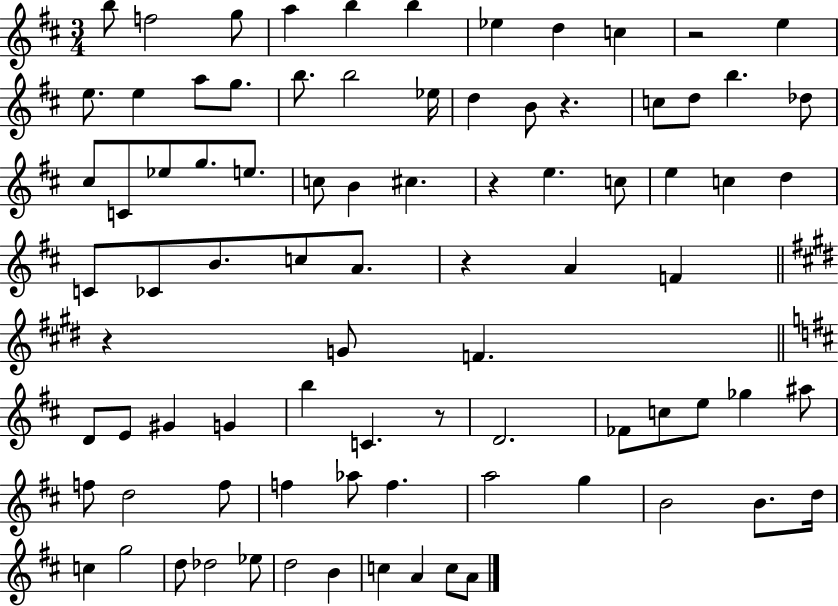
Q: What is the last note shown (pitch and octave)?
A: A4